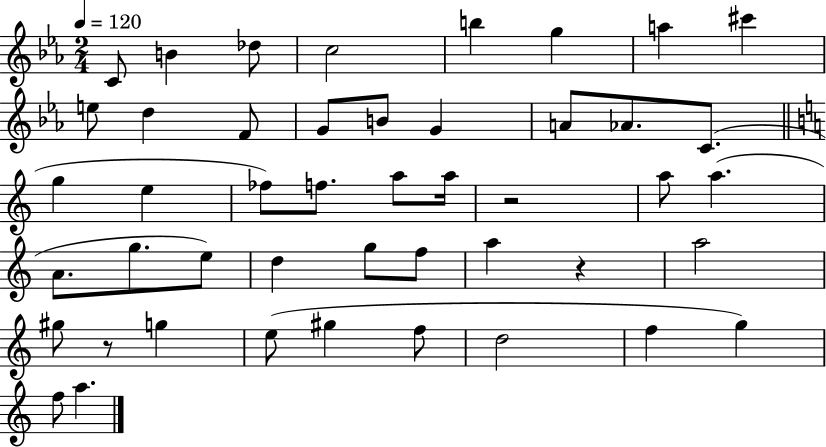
C4/e B4/q Db5/e C5/h B5/q G5/q A5/q C#6/q E5/e D5/q F4/e G4/e B4/e G4/q A4/e Ab4/e. C4/e. G5/q E5/q Fb5/e F5/e. A5/e A5/s R/h A5/e A5/q. A4/e. G5/e. E5/e D5/q G5/e F5/e A5/q R/q A5/h G#5/e R/e G5/q E5/e G#5/q F5/e D5/h F5/q G5/q F5/e A5/q.